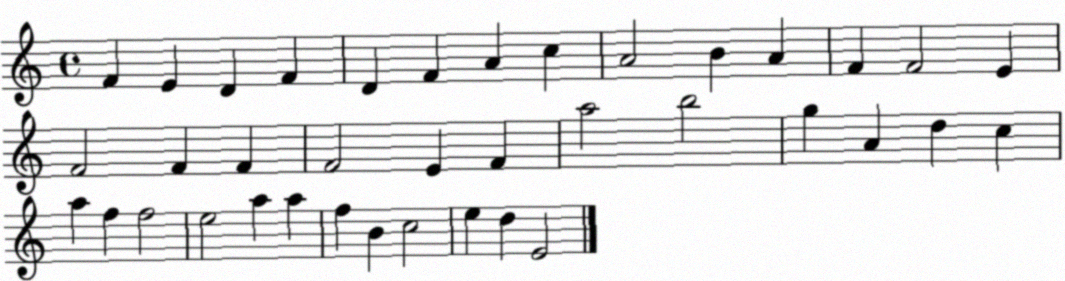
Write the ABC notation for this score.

X:1
T:
M:C
L:1/8
K:C
F2 E2 D2 F2 | D2 F2 A2 c2 | A4 B2 A2 | F2 F4 E2 |
F4 F2 F2 | F4 E2 F2 | a4 b4 | g2 A2 d2 c2 |
a2 f2 f4 | e4 a2 a2 | f2 B2 c4 | e2 d2 E4 |]